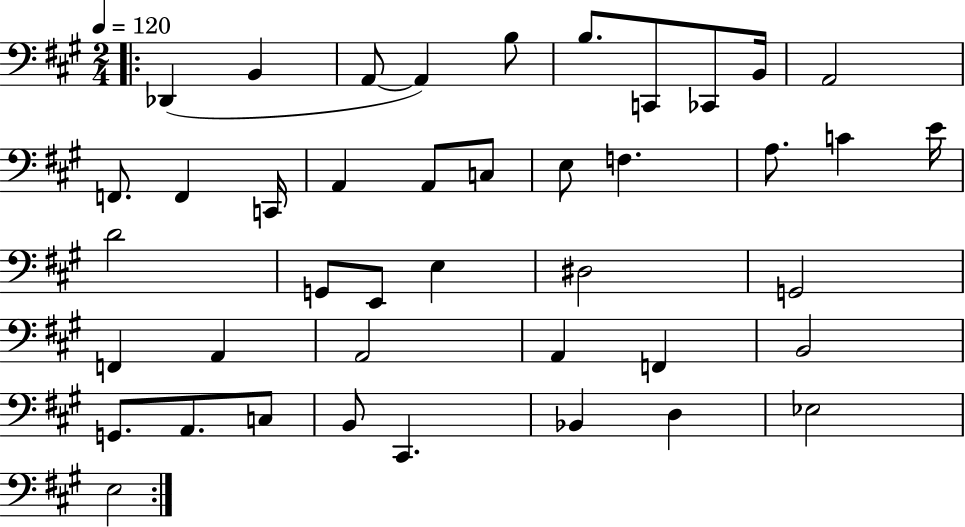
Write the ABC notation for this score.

X:1
T:
M:2/4
L:1/8
Q:1/4=120
K:A clef=bass
|: (_D,,2 B,,2 | A,,- A,,2) B, | B,3/2 =C,, _C,, B,,/2 | A,,4 |
=F,,3/2 =F,,2 =C,,/2 | A,,2 A,, =C, | E, =F,3 | A,3/2 =C2 E/2 |
D4 | =G,, E,, E,2 | ^D,4 | =G,,4 |
=F,,2 A,,2 | A,,4 | A,,2 =F,,2 | B,,4 |
=G,,3/2 A,,3/2 =C, | B,, C,,3 | _B,,2 D,2 | _E,4 |
E,4 :|